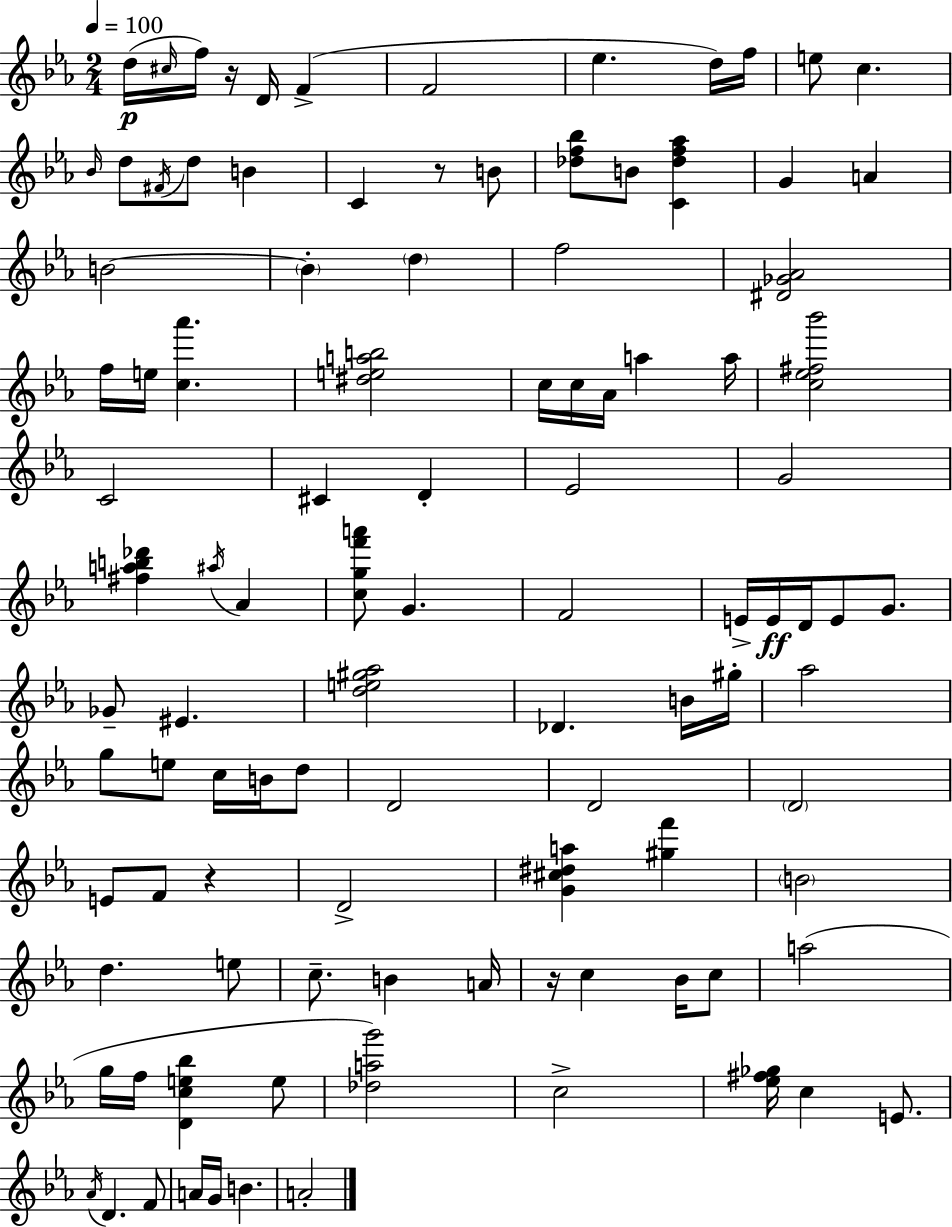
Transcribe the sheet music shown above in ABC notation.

X:1
T:
M:2/4
L:1/8
Q:1/4=100
K:Cm
(!p!d/2 {^c/2} f/2) z/2 D/2 (!accent!F2 | F4 | e3 d/2) f/2 | =e c3 |
{B/2} d {/^F/2} d =B2 | C2 z =B | [_dfb] =B [C_dfa]2 | G2 =A2 |
=B4- | .=B2 d2 | f4 | [^D_GA]4 |
f/2 =e/2 [ca']3 | [^d=e=a=b]4 | c/2 c/2 A/2 =a2 =a/2 | [ce^fb']4 |
C4 | ^C2 .D2 | E4 | G4 |
[^f=a=b_d']2 {/^a/2} _A2 | [cgf'=a'] G3 | F4 | !accent!=E/2 !ff!=E/2 D/2 =E G3/2 |
!tenuto!_G ^E3 | [d=e^ga]4 | _D3 =B/2 .^g/2 | a4 |
g =e c/2 =B/2 d | D4 | D4 | D4 |
=E F z2 | !accent!D4 | [G^c^d=a]2 [^gf']2 | =B4 |
d3 =e | !tenuto!c3/2 =B2 =A/2 | z/2 c2 B/2 c | (=a4 |
g/2 f/2 [Dc=eb]2 =e | [_d=ag']4) | !accent!c4 | [e^f_g]/2 c2 =E3/2 |
{/A/2} D3 F | =A/2 G/2 =B3 | .=A4 |]